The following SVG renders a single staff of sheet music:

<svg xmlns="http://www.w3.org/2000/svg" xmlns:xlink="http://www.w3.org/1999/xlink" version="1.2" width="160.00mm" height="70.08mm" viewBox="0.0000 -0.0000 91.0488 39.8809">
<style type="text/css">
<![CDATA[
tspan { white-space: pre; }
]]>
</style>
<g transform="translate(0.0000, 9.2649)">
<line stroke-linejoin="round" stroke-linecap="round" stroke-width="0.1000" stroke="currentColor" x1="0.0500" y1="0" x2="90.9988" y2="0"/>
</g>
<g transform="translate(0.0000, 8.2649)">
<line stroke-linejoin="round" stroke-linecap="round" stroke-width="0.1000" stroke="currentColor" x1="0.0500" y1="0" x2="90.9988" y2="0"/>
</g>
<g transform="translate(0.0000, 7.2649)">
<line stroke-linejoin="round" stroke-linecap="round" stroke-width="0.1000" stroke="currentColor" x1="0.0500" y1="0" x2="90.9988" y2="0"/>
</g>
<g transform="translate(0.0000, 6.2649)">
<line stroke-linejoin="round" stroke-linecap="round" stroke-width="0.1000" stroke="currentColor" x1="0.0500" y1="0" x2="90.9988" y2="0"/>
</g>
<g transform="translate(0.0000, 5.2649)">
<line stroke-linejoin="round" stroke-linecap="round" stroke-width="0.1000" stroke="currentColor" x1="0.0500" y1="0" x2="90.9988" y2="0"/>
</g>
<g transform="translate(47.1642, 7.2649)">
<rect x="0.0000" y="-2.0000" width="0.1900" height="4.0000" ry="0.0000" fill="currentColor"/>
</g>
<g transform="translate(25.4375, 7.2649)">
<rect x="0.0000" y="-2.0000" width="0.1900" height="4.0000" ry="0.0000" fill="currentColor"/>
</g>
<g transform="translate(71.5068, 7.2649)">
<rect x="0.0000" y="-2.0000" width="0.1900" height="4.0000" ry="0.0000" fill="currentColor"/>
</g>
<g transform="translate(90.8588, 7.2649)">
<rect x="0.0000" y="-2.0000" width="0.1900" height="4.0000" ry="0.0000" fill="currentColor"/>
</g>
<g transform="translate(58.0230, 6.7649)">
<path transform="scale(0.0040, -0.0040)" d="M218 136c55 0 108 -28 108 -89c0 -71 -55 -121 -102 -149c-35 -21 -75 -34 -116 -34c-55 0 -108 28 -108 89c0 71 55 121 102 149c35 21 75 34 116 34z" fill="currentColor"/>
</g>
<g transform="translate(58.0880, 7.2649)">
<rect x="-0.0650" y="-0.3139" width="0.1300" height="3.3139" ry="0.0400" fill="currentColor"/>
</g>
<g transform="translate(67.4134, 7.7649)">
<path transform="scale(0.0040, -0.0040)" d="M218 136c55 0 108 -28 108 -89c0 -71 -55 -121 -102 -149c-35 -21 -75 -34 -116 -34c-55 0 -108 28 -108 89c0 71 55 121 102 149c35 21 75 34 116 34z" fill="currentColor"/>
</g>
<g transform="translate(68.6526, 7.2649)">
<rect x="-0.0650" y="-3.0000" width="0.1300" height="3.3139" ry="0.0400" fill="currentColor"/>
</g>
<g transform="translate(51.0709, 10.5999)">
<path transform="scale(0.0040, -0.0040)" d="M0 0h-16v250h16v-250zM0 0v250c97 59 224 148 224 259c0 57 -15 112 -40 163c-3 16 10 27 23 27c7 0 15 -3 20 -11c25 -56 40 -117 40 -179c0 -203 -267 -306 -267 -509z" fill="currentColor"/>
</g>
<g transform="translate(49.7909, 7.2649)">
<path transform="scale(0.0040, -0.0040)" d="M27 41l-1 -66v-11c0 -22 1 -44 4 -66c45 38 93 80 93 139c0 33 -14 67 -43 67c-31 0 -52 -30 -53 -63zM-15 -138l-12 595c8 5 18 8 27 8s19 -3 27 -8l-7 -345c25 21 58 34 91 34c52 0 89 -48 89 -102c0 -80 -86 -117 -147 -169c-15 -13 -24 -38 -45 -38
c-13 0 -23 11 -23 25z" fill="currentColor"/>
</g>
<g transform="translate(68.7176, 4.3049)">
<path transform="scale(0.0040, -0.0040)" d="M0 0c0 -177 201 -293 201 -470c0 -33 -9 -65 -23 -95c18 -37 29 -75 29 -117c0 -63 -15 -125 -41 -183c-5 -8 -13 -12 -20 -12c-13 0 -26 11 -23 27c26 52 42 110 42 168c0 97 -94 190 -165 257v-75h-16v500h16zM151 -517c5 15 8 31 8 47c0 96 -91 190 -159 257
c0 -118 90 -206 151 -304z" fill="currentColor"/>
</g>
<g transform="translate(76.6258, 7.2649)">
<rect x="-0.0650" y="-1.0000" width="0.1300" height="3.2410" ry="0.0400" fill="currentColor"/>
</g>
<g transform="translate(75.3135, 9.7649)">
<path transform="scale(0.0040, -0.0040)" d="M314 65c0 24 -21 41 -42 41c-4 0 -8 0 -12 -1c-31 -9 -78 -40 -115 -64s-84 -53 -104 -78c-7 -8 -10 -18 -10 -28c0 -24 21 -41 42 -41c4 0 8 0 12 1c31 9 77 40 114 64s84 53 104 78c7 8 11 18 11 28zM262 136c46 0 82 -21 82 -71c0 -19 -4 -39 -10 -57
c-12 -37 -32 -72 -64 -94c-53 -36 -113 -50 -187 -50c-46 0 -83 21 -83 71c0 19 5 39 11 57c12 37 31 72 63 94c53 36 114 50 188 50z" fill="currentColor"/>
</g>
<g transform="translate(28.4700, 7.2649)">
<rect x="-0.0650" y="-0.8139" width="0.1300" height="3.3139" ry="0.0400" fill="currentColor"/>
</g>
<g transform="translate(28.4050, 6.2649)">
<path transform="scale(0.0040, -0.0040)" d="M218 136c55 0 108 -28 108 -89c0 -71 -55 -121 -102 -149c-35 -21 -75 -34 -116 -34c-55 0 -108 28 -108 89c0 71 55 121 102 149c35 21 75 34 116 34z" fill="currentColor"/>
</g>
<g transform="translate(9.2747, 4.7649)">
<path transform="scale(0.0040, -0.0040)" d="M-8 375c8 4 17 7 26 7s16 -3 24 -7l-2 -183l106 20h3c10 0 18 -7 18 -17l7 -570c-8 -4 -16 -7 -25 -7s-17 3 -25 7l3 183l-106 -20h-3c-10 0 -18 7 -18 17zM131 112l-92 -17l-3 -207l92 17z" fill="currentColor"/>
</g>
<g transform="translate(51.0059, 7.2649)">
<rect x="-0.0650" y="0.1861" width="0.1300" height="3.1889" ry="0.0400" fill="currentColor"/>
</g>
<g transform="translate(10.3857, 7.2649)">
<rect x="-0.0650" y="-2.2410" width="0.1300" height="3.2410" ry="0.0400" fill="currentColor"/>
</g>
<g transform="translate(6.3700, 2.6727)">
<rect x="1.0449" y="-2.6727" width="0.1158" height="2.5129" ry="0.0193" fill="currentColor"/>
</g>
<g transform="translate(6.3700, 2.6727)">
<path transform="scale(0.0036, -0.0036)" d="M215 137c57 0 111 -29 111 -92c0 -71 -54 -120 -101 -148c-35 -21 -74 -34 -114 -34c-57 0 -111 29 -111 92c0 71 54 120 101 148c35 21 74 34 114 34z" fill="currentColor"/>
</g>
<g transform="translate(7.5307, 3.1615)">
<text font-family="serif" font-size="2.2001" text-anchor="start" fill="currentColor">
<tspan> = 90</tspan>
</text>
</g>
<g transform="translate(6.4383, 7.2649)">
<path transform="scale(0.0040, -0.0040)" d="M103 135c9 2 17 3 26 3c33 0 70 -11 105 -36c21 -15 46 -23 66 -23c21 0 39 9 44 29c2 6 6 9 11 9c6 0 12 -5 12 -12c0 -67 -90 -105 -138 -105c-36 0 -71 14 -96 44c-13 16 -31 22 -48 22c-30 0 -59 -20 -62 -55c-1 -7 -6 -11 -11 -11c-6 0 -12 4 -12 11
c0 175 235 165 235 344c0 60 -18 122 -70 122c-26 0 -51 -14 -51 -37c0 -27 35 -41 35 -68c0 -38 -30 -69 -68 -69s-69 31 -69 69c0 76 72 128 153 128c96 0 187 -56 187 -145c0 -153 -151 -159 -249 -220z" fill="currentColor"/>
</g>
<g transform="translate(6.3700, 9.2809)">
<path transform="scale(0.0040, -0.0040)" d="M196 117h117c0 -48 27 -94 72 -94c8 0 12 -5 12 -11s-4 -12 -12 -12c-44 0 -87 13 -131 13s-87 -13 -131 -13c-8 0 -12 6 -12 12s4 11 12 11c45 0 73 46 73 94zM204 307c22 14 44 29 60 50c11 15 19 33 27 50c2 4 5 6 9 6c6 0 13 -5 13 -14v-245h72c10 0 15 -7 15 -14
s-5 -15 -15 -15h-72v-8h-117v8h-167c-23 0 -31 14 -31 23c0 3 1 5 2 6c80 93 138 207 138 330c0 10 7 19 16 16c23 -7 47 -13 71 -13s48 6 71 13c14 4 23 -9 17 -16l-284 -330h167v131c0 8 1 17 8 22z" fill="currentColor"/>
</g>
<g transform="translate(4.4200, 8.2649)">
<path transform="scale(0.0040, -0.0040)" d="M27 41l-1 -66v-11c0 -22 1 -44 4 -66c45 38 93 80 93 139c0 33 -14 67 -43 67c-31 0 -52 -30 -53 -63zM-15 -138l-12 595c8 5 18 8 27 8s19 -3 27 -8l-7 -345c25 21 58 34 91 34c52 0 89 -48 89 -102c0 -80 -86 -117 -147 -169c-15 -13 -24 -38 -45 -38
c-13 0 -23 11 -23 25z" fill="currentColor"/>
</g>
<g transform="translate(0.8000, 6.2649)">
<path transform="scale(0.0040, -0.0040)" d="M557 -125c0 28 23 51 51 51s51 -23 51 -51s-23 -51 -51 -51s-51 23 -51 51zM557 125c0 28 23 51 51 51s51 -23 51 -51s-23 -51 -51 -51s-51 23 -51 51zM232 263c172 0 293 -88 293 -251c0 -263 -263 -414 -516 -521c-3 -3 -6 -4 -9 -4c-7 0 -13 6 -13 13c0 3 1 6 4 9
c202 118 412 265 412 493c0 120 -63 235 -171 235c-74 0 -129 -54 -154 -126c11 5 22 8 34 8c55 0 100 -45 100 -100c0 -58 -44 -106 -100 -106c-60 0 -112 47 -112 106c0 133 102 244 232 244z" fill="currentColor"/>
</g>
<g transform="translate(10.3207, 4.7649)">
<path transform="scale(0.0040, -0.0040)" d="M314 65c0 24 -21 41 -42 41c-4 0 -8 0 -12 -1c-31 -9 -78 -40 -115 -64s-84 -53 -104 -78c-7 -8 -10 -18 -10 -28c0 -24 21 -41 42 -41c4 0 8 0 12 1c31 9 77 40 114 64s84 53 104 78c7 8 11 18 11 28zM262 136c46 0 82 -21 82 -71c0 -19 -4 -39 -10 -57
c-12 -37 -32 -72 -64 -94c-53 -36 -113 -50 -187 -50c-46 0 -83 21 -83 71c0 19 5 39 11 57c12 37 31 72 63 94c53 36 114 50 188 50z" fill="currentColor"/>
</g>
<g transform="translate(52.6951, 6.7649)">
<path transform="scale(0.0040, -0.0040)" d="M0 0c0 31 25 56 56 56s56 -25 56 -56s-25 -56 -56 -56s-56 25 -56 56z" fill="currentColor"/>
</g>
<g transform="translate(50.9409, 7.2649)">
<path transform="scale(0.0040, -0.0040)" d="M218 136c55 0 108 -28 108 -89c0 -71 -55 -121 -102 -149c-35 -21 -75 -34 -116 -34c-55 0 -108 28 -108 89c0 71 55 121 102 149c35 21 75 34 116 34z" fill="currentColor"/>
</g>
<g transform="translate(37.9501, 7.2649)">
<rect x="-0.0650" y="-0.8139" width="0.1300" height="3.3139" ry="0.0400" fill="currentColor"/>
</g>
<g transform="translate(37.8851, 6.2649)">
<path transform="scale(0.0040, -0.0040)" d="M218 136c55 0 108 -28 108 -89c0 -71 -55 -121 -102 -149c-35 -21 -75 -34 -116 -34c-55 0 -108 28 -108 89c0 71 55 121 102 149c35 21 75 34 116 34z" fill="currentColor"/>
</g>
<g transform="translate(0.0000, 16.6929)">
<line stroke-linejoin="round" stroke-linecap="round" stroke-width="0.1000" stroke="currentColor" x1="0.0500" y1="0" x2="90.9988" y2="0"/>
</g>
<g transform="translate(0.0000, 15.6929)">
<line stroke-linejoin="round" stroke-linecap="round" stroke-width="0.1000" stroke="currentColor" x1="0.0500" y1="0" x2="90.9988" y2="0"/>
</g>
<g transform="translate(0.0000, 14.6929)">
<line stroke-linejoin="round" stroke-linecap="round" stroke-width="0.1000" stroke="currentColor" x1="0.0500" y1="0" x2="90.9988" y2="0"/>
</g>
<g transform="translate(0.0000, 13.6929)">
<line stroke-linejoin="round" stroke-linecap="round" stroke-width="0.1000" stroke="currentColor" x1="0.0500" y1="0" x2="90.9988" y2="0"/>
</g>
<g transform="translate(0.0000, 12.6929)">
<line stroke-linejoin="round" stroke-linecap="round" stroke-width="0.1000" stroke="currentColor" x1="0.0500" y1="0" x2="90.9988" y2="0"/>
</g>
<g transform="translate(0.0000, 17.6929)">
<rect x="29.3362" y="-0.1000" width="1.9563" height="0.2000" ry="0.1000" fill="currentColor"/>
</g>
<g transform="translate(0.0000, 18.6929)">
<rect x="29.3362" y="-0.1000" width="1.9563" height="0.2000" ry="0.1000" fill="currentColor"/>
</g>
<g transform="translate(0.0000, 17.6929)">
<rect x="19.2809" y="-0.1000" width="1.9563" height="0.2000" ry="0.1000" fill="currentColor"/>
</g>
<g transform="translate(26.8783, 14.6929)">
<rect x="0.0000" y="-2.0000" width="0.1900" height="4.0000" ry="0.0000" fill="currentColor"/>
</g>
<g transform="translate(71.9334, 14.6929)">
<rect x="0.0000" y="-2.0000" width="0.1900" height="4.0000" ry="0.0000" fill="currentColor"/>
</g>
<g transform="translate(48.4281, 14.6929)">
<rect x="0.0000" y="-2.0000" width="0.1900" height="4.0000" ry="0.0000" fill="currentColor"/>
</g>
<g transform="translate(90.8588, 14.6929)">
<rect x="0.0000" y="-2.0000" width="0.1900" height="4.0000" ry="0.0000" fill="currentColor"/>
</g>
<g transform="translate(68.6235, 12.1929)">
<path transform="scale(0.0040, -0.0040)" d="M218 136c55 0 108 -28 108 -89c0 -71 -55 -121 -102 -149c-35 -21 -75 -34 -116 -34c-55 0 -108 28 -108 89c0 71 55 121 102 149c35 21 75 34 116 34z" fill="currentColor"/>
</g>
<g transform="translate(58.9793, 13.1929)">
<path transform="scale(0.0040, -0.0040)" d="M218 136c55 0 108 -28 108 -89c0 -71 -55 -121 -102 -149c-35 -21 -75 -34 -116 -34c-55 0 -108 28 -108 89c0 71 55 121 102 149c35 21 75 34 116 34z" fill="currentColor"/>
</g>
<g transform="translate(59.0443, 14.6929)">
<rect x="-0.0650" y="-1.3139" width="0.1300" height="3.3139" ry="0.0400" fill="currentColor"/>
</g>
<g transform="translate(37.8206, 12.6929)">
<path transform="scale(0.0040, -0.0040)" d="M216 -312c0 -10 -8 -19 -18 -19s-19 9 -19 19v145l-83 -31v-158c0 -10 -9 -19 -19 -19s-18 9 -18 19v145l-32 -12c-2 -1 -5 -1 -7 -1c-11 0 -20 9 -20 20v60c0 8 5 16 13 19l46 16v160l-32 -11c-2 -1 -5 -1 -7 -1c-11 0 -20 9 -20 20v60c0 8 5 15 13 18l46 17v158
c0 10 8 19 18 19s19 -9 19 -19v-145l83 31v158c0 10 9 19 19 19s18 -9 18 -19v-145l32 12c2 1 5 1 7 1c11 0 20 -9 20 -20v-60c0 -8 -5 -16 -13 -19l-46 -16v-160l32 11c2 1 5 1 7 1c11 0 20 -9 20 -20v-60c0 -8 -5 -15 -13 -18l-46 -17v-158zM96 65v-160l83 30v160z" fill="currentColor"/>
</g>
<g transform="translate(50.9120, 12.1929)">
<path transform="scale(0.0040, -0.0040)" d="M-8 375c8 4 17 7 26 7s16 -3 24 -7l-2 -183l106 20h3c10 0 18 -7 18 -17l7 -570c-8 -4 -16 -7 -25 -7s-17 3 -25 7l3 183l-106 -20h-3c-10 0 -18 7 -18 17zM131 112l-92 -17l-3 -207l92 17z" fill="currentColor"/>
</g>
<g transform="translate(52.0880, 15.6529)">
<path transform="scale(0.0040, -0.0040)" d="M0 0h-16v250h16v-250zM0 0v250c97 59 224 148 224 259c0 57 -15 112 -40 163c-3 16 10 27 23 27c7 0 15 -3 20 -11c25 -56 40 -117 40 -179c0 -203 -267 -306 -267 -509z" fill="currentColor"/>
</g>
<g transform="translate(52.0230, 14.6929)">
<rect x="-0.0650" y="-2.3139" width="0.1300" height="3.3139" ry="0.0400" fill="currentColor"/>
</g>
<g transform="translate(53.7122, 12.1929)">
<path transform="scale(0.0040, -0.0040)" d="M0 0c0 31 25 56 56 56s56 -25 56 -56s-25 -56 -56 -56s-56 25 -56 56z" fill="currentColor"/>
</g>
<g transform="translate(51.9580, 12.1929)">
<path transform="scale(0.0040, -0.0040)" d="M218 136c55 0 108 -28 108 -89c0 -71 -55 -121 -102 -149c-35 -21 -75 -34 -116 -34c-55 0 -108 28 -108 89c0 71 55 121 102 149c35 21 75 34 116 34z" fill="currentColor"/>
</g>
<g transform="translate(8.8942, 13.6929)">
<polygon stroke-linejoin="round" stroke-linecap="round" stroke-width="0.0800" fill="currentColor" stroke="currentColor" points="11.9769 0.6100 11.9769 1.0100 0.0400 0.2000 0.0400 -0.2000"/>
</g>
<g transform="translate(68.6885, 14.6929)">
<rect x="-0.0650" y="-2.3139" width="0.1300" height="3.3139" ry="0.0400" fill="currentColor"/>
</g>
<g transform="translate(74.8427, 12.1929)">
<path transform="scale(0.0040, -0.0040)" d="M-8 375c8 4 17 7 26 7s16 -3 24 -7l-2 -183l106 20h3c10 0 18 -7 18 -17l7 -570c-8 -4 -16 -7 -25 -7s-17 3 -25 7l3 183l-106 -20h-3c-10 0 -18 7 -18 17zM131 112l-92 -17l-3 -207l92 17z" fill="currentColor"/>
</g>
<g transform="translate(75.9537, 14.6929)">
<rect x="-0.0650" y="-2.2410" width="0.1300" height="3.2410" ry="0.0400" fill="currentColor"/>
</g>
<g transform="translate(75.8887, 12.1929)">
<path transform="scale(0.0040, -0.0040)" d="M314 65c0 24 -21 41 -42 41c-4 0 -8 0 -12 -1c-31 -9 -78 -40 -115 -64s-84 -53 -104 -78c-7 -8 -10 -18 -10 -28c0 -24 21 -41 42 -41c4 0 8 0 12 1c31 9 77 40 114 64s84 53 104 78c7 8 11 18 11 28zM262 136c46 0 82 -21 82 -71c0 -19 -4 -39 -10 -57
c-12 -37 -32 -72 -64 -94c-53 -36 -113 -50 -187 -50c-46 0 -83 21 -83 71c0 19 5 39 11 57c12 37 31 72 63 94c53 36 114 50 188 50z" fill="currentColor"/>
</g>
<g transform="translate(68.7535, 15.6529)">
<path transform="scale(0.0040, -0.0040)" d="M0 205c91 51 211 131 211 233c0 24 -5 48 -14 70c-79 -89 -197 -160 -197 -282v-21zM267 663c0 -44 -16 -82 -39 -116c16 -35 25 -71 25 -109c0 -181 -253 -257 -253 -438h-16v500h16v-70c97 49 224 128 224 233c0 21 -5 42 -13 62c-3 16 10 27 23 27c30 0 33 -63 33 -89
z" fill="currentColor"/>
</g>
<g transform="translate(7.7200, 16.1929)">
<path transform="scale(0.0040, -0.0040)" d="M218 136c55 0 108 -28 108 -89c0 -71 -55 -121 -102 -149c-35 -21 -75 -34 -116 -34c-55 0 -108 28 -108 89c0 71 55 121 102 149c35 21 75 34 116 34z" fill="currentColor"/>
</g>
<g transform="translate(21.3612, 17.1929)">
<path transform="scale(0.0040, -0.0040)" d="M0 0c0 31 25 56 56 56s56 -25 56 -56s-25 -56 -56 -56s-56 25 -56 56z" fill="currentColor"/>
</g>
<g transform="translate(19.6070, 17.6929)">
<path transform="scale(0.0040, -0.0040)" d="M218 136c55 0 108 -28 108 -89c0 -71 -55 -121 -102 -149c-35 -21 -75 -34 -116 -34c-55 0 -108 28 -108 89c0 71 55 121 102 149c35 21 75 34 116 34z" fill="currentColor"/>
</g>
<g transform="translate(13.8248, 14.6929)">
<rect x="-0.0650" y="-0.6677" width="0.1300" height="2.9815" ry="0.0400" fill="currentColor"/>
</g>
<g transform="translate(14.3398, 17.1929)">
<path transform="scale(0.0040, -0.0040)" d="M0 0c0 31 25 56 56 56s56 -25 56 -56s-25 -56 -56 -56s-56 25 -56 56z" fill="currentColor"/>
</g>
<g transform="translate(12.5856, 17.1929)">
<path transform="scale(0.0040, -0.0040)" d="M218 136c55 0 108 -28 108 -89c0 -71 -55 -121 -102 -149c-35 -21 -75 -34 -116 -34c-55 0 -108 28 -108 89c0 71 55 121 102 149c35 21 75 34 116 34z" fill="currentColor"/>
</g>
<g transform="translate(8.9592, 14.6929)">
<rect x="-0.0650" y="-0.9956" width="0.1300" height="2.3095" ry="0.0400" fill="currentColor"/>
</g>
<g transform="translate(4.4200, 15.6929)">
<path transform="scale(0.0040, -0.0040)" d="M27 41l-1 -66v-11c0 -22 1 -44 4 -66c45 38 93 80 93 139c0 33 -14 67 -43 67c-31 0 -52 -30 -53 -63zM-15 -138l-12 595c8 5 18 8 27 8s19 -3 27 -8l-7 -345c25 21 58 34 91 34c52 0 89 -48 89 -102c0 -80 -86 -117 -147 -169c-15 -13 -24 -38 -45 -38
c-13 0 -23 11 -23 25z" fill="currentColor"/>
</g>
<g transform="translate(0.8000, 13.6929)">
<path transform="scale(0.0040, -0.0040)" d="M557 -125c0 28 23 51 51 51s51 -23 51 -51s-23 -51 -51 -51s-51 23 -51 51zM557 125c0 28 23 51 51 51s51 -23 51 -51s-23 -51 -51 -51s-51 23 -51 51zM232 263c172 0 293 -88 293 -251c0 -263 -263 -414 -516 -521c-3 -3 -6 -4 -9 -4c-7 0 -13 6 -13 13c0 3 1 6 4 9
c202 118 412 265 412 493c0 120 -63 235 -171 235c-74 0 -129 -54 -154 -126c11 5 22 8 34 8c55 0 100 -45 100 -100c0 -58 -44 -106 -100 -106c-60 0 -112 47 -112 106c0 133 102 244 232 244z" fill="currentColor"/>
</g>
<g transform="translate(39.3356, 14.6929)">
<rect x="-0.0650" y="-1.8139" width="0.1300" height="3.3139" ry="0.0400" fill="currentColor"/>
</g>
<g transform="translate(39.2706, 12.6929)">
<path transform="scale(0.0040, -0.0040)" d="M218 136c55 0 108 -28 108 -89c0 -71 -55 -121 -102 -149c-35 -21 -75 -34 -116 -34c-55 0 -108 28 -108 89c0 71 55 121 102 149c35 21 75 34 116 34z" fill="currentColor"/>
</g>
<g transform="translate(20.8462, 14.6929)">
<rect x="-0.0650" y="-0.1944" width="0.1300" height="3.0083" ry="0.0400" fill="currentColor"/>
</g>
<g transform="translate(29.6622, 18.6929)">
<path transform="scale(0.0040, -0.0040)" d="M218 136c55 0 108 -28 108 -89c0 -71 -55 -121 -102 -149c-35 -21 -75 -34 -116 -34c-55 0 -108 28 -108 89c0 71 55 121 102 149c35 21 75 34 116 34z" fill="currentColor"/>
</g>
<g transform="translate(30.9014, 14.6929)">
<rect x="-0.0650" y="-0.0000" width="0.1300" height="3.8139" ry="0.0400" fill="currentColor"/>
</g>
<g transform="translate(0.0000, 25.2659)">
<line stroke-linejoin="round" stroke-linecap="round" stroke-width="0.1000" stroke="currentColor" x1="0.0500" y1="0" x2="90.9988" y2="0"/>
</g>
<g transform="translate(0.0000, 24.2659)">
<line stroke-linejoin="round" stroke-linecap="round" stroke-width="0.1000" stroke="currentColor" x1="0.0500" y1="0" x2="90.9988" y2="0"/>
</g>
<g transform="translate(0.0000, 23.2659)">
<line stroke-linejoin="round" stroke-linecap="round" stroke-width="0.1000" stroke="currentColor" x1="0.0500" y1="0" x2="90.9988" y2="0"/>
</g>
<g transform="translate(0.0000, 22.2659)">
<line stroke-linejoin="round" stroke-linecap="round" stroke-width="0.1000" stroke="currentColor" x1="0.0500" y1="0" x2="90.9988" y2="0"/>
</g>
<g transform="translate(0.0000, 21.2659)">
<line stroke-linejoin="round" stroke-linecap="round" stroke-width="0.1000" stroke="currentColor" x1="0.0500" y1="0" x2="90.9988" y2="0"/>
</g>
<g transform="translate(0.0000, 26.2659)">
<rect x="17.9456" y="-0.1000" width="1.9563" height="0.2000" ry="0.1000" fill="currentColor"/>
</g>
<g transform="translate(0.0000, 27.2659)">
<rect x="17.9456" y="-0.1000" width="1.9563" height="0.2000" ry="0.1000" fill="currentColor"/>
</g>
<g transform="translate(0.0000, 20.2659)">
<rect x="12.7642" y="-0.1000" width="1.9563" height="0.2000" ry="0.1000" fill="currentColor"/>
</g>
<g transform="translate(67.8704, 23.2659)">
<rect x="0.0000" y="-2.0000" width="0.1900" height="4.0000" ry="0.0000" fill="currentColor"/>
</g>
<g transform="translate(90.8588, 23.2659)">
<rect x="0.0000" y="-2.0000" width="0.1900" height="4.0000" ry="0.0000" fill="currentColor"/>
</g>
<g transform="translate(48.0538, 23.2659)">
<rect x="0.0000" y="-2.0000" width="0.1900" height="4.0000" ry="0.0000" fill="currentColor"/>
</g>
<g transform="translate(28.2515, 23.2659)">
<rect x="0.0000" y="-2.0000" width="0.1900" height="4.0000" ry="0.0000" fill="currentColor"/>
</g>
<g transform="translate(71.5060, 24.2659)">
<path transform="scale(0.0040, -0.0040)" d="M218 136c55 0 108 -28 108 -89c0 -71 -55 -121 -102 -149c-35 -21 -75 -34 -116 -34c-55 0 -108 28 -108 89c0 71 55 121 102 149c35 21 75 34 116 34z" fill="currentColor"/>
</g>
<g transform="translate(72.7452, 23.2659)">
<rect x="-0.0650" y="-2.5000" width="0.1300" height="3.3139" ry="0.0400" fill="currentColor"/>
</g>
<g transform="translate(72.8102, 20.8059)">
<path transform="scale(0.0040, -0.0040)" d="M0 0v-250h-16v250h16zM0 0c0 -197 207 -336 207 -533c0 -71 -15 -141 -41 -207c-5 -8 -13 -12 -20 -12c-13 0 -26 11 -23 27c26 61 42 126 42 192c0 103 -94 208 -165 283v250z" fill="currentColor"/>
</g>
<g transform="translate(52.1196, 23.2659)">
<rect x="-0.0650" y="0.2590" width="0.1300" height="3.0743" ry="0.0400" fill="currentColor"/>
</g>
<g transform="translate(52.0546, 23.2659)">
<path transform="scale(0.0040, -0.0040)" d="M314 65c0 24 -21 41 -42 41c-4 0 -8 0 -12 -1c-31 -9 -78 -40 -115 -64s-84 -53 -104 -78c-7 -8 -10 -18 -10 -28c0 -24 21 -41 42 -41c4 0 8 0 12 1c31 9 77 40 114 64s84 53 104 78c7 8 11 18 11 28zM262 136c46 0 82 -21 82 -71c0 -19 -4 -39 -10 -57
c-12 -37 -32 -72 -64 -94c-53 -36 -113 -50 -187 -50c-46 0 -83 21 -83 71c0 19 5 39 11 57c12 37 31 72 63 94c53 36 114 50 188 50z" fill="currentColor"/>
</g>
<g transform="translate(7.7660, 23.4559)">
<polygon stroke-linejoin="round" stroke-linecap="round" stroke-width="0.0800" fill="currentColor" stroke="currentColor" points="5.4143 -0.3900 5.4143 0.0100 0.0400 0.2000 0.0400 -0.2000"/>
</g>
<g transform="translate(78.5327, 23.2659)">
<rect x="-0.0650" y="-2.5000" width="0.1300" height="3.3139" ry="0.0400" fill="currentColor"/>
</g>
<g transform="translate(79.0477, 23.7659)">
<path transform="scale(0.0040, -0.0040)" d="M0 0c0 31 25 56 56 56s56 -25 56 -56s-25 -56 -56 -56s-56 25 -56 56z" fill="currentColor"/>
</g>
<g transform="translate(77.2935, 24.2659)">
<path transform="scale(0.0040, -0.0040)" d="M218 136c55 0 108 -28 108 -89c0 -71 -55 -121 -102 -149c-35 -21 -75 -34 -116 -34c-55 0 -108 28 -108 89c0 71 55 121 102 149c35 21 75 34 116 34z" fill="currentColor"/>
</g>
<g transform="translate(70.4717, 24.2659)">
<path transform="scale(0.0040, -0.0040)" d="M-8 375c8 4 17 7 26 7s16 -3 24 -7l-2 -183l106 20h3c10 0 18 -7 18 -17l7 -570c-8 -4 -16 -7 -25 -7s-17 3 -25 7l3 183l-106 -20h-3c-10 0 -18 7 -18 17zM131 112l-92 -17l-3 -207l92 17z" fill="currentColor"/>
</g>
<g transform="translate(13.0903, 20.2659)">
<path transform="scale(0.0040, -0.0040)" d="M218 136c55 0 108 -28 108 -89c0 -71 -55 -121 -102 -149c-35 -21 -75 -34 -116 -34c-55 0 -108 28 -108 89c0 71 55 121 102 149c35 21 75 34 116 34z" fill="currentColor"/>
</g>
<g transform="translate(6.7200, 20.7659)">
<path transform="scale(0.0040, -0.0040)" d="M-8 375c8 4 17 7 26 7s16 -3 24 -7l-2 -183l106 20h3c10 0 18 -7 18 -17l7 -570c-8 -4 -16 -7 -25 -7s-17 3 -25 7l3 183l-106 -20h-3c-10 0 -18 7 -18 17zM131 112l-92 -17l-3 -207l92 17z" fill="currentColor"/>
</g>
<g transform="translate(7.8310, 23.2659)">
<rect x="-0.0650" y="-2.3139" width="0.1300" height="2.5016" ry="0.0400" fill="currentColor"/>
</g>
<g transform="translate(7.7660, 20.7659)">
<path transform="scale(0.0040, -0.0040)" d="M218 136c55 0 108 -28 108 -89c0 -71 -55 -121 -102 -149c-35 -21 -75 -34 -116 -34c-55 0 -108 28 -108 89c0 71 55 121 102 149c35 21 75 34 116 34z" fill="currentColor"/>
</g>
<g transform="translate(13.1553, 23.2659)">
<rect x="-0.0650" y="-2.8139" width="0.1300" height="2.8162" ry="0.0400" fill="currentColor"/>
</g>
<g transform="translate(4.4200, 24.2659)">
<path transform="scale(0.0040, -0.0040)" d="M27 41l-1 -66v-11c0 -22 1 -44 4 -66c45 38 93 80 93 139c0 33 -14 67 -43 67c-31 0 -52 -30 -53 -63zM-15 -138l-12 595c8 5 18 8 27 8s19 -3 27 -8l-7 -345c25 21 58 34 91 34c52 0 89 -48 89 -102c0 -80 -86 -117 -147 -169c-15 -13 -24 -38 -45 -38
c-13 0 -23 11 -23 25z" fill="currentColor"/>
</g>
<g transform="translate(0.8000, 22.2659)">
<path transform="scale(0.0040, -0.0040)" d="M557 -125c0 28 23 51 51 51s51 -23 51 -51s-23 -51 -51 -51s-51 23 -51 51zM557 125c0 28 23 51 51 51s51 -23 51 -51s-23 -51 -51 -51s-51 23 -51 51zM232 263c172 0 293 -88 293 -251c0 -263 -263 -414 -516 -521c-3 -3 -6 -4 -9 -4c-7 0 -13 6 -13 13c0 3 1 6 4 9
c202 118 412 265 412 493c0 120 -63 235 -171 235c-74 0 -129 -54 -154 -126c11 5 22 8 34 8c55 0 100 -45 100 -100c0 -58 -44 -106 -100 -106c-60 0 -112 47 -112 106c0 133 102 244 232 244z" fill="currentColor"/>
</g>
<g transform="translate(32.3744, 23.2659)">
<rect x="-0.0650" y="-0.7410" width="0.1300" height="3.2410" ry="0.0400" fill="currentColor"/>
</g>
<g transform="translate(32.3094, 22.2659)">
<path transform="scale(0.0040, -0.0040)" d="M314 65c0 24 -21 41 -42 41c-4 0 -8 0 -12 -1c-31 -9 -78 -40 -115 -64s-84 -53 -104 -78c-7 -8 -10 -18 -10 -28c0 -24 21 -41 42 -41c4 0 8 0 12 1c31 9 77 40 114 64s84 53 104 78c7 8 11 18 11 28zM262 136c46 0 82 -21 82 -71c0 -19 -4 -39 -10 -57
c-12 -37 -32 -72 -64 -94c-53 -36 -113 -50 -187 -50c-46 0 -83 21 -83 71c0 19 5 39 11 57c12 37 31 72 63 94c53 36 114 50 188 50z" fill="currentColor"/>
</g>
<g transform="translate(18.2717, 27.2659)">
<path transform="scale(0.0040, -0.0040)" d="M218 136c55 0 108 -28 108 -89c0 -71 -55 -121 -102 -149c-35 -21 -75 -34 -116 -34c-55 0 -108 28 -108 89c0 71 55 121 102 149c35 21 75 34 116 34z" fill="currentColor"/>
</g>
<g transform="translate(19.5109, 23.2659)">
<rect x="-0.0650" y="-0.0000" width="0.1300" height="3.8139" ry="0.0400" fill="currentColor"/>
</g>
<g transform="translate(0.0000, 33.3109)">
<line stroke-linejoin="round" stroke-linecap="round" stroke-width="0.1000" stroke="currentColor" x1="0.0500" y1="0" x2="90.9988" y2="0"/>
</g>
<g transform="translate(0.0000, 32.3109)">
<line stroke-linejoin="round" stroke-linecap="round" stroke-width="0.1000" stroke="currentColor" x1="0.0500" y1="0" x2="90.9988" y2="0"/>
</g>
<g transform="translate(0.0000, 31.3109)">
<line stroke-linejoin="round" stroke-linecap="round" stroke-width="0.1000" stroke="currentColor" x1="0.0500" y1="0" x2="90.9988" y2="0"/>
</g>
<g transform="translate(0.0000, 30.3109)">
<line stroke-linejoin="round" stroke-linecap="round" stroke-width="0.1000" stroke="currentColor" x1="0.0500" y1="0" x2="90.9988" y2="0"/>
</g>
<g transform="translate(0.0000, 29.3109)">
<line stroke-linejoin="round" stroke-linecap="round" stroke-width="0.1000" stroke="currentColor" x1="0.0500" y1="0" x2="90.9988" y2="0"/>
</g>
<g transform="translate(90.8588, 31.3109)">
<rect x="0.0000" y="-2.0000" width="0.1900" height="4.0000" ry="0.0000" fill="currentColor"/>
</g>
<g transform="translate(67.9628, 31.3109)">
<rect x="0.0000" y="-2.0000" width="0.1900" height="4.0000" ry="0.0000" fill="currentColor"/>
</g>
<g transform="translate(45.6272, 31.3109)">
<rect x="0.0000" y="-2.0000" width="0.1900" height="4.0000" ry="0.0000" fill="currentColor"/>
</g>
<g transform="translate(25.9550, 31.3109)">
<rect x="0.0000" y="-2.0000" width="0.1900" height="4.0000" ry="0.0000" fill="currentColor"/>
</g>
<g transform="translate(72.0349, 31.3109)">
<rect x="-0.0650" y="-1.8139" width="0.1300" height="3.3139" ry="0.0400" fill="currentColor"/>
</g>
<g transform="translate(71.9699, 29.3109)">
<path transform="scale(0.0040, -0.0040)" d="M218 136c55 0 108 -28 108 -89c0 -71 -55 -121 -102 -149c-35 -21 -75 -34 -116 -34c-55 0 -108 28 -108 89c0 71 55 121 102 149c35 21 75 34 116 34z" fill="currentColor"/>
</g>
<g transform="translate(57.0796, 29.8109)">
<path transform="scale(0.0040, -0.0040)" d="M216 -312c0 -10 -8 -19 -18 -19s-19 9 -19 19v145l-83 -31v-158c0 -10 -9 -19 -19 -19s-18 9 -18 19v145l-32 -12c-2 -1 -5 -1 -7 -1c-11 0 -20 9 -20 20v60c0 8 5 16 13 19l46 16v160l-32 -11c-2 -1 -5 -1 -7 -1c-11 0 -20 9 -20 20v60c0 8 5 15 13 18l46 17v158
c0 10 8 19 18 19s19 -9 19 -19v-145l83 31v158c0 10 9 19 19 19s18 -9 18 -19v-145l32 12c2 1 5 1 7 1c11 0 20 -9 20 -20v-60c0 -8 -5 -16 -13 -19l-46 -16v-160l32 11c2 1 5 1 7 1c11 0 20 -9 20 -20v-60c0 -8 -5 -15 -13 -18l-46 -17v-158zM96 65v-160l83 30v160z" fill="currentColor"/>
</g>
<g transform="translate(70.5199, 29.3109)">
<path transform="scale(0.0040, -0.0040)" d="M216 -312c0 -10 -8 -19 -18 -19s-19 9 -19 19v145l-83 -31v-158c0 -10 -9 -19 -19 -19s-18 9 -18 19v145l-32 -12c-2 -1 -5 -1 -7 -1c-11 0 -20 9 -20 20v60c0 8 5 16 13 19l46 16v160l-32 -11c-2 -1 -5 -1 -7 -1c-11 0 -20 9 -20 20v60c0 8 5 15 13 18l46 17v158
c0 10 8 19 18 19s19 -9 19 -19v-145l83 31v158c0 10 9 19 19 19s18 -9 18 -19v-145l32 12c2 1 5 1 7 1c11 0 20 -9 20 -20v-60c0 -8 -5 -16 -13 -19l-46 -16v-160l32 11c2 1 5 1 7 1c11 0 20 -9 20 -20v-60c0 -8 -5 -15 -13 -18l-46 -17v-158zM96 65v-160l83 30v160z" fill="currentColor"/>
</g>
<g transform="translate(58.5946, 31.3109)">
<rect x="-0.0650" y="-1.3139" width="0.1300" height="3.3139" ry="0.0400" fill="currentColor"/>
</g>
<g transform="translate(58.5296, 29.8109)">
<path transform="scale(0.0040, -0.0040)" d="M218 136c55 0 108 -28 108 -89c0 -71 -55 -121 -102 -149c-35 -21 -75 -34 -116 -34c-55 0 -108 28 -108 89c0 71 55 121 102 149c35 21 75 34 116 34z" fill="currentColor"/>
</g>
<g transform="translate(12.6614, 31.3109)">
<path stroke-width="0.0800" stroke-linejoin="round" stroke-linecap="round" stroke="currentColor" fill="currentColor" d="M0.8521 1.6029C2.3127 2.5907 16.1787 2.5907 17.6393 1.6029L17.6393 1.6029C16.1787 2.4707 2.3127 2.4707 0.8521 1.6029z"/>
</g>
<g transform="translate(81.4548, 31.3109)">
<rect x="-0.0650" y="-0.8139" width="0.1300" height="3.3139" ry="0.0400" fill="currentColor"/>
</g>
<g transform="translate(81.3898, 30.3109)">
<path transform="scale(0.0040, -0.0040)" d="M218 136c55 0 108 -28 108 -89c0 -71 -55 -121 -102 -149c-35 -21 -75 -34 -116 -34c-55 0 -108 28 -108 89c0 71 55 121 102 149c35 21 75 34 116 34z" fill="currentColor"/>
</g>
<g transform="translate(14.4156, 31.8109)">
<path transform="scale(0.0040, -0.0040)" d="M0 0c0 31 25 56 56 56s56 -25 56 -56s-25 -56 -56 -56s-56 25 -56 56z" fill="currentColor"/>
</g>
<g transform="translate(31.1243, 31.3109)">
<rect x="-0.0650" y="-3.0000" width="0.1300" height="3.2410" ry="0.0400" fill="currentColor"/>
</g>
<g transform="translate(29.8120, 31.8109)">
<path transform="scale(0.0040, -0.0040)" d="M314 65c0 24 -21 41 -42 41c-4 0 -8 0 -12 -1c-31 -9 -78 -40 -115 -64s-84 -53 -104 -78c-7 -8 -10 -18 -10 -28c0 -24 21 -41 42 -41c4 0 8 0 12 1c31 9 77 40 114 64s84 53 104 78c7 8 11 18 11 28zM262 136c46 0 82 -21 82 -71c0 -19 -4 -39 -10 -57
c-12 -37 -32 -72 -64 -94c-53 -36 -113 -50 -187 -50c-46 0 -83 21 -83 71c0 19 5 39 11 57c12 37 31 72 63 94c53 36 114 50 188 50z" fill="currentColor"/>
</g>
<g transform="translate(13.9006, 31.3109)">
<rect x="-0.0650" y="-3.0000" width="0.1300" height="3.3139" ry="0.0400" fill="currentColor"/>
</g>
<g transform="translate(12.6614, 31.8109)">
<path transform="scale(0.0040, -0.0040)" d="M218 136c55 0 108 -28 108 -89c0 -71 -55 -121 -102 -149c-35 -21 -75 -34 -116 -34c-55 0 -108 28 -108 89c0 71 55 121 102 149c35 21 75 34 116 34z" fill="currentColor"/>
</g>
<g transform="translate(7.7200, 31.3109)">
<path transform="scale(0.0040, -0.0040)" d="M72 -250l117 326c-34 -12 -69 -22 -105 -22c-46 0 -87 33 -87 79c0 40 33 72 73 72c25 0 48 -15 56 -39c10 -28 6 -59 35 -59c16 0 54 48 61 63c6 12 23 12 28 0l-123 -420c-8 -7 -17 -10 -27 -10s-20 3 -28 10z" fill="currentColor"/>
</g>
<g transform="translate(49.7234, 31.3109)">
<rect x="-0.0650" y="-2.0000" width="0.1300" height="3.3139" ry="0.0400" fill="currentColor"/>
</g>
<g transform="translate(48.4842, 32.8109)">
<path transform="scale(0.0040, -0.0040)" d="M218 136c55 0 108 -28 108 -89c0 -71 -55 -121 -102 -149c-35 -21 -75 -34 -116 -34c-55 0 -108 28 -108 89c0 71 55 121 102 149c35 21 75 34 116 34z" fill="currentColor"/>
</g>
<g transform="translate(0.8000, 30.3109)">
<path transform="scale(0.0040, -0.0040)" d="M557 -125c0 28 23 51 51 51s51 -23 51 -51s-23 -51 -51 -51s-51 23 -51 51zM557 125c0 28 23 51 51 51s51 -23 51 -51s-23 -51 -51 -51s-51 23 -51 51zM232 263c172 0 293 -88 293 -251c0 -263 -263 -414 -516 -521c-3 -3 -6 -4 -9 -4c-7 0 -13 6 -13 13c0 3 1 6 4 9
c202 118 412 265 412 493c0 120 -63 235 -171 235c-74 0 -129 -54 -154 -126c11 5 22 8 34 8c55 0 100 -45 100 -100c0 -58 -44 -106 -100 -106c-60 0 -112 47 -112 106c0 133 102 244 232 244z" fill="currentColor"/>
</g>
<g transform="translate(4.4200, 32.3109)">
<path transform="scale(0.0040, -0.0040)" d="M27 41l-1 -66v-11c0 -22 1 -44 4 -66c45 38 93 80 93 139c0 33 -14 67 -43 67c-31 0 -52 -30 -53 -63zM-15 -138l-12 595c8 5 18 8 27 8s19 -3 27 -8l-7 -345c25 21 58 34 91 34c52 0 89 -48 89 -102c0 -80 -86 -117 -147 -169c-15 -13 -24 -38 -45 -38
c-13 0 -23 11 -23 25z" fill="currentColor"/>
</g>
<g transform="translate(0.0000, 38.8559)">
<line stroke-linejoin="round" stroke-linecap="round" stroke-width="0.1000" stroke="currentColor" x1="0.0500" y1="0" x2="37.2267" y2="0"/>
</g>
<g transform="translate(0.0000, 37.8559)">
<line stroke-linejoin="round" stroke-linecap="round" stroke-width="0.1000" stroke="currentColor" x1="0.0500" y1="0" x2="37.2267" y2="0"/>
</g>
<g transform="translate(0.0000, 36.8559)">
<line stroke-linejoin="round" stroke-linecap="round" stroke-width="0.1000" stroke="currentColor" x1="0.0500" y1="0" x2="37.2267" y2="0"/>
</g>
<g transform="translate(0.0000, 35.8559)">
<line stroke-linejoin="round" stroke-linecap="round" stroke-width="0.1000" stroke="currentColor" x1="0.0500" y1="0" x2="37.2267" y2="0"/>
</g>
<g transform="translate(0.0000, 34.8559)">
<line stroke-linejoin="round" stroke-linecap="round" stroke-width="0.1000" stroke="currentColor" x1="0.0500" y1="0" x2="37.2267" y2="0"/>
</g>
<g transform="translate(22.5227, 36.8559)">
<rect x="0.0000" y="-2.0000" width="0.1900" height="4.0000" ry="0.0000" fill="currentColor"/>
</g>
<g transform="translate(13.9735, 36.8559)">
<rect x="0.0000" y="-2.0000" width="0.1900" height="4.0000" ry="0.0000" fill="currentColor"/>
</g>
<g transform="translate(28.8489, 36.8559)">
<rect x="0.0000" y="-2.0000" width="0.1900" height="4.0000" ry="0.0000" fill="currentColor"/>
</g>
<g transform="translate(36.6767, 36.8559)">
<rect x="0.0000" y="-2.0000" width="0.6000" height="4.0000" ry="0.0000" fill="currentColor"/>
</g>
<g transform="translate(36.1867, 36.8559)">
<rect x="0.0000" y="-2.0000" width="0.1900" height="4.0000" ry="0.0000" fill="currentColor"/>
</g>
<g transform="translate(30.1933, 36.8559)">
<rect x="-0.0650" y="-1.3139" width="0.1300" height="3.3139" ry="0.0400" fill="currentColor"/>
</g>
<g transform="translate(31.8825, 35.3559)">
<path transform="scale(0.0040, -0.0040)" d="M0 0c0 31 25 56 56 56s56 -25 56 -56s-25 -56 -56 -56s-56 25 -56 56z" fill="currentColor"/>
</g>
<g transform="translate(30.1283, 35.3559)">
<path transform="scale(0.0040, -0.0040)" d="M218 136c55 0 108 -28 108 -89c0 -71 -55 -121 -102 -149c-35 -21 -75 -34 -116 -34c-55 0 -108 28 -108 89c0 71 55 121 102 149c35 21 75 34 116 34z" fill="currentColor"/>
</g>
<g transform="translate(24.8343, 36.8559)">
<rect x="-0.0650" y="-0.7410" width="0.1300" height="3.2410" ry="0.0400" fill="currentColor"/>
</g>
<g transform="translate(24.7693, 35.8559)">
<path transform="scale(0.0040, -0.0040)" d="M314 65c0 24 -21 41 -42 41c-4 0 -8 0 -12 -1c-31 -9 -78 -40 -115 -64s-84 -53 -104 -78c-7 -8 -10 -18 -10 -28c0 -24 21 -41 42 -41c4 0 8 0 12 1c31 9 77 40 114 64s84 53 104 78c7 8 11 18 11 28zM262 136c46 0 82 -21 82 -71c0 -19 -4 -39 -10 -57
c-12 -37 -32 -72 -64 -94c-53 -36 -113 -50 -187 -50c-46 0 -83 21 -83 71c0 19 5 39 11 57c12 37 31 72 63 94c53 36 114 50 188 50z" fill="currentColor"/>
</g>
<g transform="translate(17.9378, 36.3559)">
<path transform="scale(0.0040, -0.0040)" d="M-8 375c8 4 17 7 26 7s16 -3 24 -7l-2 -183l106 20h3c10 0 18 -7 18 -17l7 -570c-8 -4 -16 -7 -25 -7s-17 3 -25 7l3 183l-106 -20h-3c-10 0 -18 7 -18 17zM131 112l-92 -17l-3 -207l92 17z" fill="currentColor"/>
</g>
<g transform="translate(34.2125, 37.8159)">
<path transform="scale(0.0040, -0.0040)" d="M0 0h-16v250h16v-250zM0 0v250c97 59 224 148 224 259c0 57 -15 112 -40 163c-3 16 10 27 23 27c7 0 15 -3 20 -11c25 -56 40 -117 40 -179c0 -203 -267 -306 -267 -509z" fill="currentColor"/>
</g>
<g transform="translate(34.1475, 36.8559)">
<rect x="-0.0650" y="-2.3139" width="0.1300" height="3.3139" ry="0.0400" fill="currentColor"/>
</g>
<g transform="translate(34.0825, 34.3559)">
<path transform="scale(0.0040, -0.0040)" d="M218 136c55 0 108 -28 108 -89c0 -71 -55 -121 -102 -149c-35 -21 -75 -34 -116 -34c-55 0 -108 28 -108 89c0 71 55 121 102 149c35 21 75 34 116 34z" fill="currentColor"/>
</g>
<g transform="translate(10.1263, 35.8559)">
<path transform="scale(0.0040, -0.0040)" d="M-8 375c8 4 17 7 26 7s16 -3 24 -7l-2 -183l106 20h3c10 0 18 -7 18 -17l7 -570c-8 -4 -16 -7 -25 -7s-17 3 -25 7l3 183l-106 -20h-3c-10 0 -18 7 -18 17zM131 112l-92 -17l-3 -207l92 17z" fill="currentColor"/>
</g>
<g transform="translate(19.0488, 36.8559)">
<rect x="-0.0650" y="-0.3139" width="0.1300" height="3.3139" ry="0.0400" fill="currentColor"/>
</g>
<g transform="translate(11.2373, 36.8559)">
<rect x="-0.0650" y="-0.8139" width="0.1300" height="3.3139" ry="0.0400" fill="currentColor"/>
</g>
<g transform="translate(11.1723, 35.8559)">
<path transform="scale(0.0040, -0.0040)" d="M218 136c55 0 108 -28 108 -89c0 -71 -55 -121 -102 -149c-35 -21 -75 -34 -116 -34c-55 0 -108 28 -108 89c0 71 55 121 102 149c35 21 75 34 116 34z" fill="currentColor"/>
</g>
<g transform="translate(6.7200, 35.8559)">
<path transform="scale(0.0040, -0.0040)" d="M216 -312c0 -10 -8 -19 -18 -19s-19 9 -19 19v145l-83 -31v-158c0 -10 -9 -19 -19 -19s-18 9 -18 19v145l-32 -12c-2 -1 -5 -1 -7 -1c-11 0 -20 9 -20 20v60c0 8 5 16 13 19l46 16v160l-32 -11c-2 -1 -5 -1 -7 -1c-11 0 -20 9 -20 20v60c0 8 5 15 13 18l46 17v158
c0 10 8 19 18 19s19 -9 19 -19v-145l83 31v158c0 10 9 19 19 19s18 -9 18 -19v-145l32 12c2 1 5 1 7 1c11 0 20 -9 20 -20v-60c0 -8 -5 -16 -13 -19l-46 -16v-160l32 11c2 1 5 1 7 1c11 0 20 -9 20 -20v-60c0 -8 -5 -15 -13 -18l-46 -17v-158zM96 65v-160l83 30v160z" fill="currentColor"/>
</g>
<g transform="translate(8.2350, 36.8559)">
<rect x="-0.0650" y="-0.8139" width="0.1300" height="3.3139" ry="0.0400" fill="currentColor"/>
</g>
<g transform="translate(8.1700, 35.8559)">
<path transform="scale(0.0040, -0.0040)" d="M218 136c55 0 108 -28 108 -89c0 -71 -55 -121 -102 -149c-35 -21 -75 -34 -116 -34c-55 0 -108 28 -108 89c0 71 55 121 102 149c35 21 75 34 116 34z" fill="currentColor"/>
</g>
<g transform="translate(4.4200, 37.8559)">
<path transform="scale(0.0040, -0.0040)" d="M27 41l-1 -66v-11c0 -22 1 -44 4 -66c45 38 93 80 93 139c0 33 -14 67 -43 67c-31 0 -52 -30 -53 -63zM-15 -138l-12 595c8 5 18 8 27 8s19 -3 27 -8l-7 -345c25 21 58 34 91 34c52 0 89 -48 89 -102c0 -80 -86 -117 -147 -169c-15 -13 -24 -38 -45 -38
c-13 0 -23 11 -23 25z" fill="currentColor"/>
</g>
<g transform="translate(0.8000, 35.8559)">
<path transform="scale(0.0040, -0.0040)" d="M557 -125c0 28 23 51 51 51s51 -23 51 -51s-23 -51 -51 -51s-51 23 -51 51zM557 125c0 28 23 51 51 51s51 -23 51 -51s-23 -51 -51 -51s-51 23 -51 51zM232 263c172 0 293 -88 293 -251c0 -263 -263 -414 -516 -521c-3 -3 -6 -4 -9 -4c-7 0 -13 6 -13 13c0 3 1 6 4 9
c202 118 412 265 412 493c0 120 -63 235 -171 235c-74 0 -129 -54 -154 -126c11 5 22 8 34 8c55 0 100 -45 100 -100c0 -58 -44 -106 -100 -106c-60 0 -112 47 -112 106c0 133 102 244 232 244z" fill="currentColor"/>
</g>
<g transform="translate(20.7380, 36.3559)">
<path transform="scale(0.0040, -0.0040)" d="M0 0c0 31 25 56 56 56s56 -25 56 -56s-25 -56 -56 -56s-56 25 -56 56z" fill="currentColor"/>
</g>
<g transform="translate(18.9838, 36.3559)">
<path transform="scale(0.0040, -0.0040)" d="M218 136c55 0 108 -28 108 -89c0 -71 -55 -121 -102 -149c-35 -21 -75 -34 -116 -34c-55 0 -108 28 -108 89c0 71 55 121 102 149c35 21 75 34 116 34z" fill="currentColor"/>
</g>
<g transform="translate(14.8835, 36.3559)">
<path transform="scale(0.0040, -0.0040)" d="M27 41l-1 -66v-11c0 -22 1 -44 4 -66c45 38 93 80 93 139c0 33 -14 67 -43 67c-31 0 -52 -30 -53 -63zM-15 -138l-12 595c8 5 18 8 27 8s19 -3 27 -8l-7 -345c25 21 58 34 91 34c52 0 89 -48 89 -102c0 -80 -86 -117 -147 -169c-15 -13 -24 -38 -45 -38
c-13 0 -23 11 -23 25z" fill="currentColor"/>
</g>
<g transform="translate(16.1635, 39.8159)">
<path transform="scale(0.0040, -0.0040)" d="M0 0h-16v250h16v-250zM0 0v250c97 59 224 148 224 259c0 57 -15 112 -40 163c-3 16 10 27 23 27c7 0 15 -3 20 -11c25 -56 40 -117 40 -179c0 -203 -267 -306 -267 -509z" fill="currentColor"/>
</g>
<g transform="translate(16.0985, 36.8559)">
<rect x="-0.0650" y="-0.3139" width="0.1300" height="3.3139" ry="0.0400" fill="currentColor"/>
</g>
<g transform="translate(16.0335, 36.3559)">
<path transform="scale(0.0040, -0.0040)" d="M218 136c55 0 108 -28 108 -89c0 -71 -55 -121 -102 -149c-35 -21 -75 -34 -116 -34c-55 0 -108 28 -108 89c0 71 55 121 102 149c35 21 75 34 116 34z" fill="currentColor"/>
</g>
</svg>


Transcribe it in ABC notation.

X:1
T:
M:2/4
L:1/8
Q:1/4=90
K:F clef=bass
=B,4 | F,2 F,2 | _D,3/2 E,2 C,/2 | F,,4 |
A,, F,,3/2 E,,3/2 | C,,2 ^A,2 | =B,3/2 G,2 =B,/2 | =B,4 |
=B, C C,,2 | F,4 | D,4 | =B,, =B,,3 |
z C,3- | C,4 | A,,2 ^G,2 | ^A,2 F,2 |
^F,2 =F,2 | _E, =E,3 | F,4 | G,3 B, |]